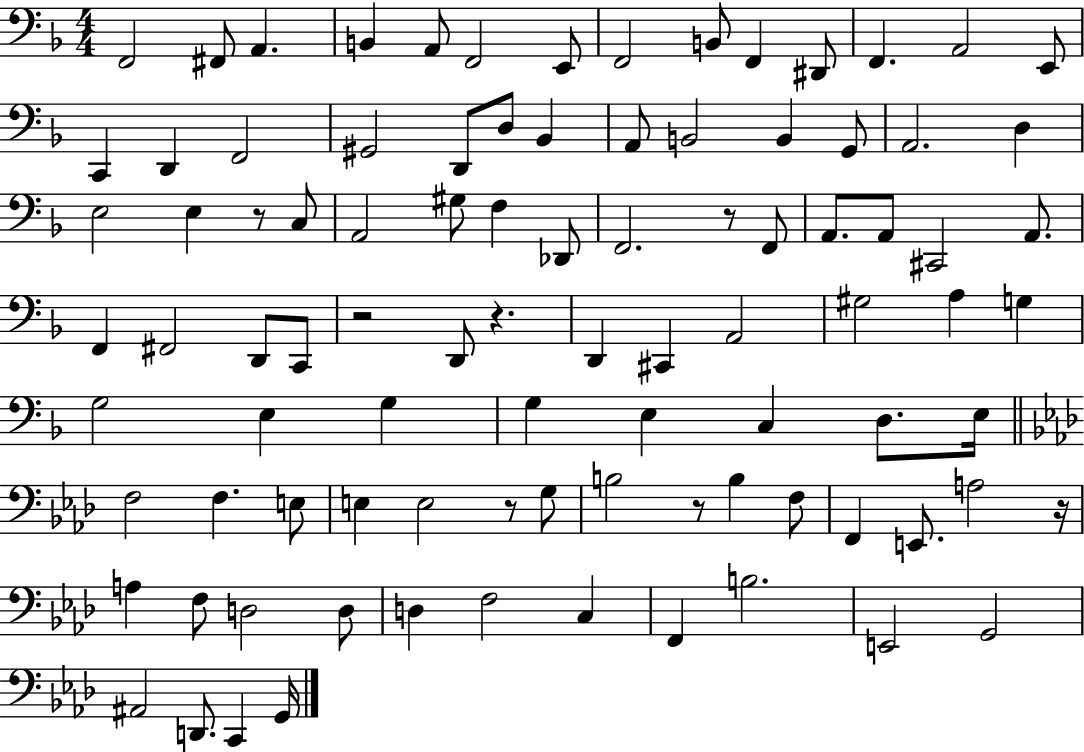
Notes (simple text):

F2/h F#2/e A2/q. B2/q A2/e F2/h E2/e F2/h B2/e F2/q D#2/e F2/q. A2/h E2/e C2/q D2/q F2/h G#2/h D2/e D3/e Bb2/q A2/e B2/h B2/q G2/e A2/h. D3/q E3/h E3/q R/e C3/e A2/h G#3/e F3/q Db2/e F2/h. R/e F2/e A2/e. A2/e C#2/h A2/e. F2/q F#2/h D2/e C2/e R/h D2/e R/q. D2/q C#2/q A2/h G#3/h A3/q G3/q G3/h E3/q G3/q G3/q E3/q C3/q D3/e. E3/s F3/h F3/q. E3/e E3/q E3/h R/e G3/e B3/h R/e B3/q F3/e F2/q E2/e. A3/h R/s A3/q F3/e D3/h D3/e D3/q F3/h C3/q F2/q B3/h. E2/h G2/h A#2/h D2/e. C2/q G2/s